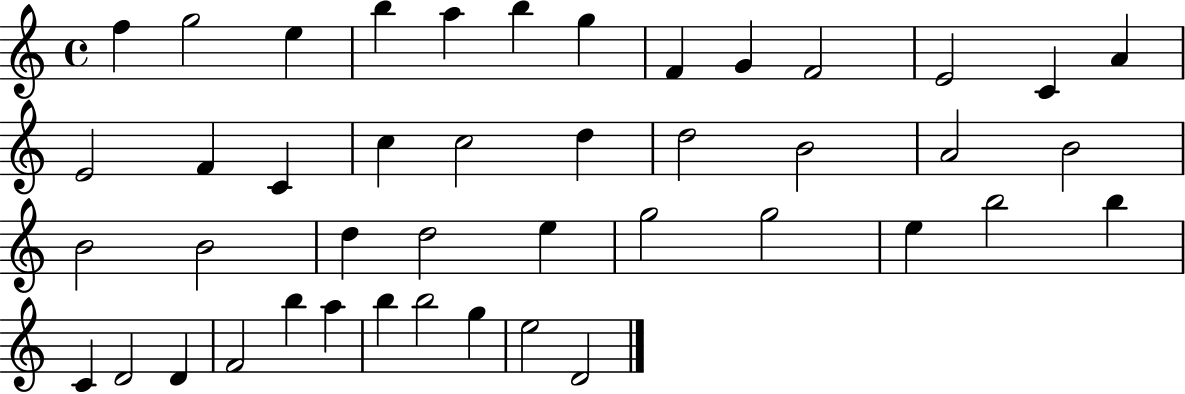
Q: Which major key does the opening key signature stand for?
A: C major